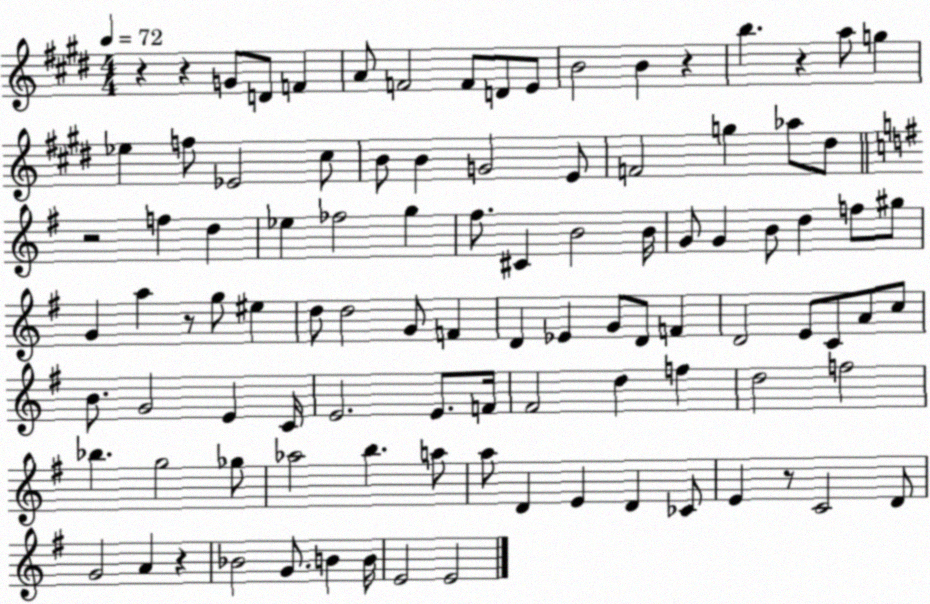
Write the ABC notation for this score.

X:1
T:
M:4/4
L:1/8
Q:1/4=72
K:E
z2 z2 =G =D =F2 | A =F4 =F =D E | B4 B2 z2 | b3 z2 a =g2 |
_e2 =f _E4 c | B B2 =G4 E | =F4 =g2 _a d ||
K:G
z4 =f2 d2 | _e2 _f4 g2 | f3/2 ^C2 B4 B/2 | G G2 B d2 =f ^g |
G2 a2 z g ^e2 | d d4 G =F2 | D2 _E2 G D =F2 | D4 E C A c |
B3/2 G4 E2 C/2 | E6 E3/2 =F/2 | F4 d2 =f2 | d4 =f4 |
_b3 g4 _g | _a4 b3 =a | a D2 E2 D2 _C | E2 z C4 D |
G4 A2 z2 | _B4 G3/2 =B2 =B/2 | E4 E4 |]